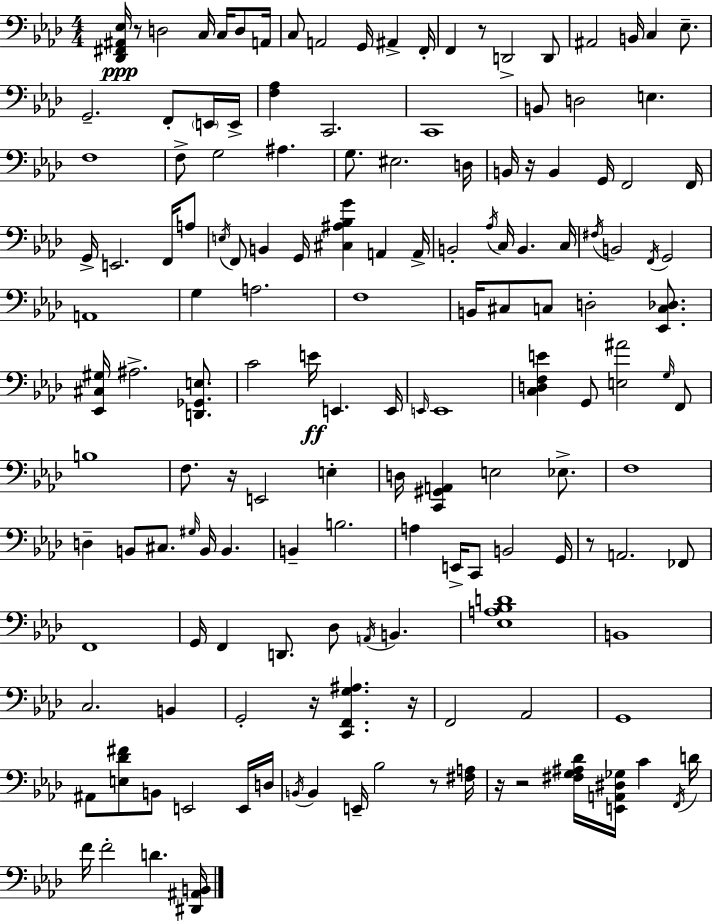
X:1
T:
M:4/4
L:1/8
K:Fm clef=bass
!ppp![D,,^F,,^A,,E,]/2 z =D,4 C,/2 C,/2 =D, =A,,/2 | C, =A,,4 G,,/2 !accent!^A,,2 .F,,/2 | F,,2 z !accent!=D,,4 =D,, | ^A,,4 =B,,/2 C,2 !tenuto!E,3/2 |
!tenuto!G,,6 .F,, =E,,/2 !accent!=E,,/2 | [F,A,]2 C,,6 | C,,8 | =B,, =D,4 =E,3 |
F,8 | !accent!F, G,4 ^A,3 | G,3/2 ^E,6 =D,/2 | =B,,/2 z/2 =B,,2 G,,/2 F,,4 F,,/2 |
!accent!G,,/2 =E,,6 F,,/2 =A, | {/=E,/2} F,, =B,,2 G,,/2 [^C,^A,_B,G]2 =A,,2 !accent!=A,,/2 | .=B,,4 {/A,/2} C,/2 =B,,3 C,/2 | {/^F,/2} =B,,4 {/=F,,/2} G,,4 |
=A,,8 | G,2 =A,6 | F,8 | =B,,/2 ^C, =C, .=D,4 [E,,=C,_D,]3/2 |
[E,,^C,^G,]/2 !accent!^A,6 [=D,,_G,,=E,]3/2 | C4 !ff!=E/2 =E,,3 =E,,/2 | {=E,,/2} =E,,8 | [C,=D,F,=E]2 G,, [=E,^A]4 {G,/2} F,, |
=B,8 | F,3/2 z/2 =E,,4 .=E,2 | =D,/2 [C,,^G,,=A,,]2 =E,4 !accent!_E,3/2 | F,8 |
!tenuto!=D,2 =B,, ^C,3/2 {^G,/2} =B,,/2 =B,,3 | !tenuto!=B,,2 =B,6 | =A,2 !accent!=E,,/2 C,, =B,,4 G,,/2 | z =A,,6 _F,, |
F,,8 | G,,/2 F,,2 =D,,3/2 _D, {/=A,,/2} =B,,3 | [E,=A,B,=D]8 | =B,,8 |
C,6 =B,,2 | .G,,4 z/2 [C,,F,,G,^A,]3 z/2 | F,,4 A,,4 | G,,8 |
^A,, [=E,D^F] =B,, =E,,4 =E,,/2 =D,/2 | {/=B,,/2} =B,,2 !tenuto!=E,,/2 _B,4 z [^F,=A,]/2 | z/2 z4 [^F,G,^A,D]/2 [=E,,=A,,^D,_G,]/2 C2 {/=F,,/2} =D/2 | F/2 .F4 =D3 [^D,,^A,,=B,,]/2 |]